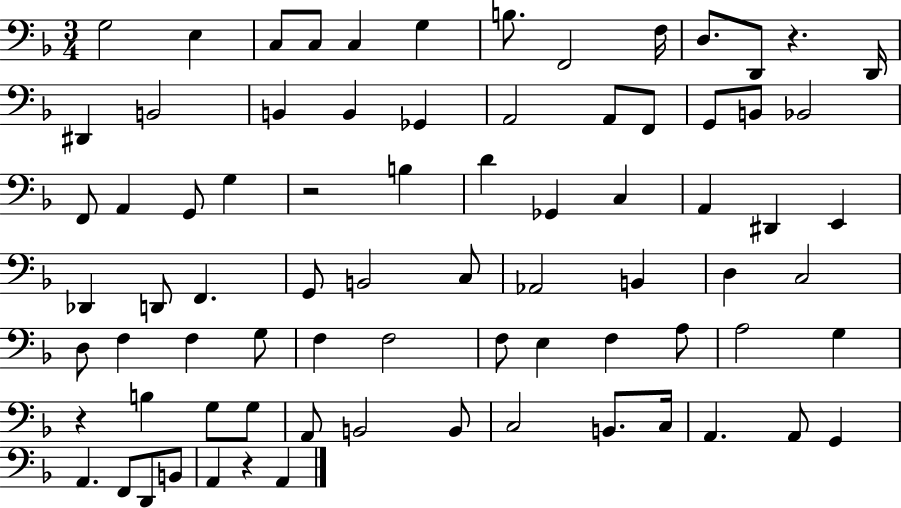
G3/h E3/q C3/e C3/e C3/q G3/q B3/e. F2/h F3/s D3/e. D2/e R/q. D2/s D#2/q B2/h B2/q B2/q Gb2/q A2/h A2/e F2/e G2/e B2/e Bb2/h F2/e A2/q G2/e G3/q R/h B3/q D4/q Gb2/q C3/q A2/q D#2/q E2/q Db2/q D2/e F2/q. G2/e B2/h C3/e Ab2/h B2/q D3/q C3/h D3/e F3/q F3/q G3/e F3/q F3/h F3/e E3/q F3/q A3/e A3/h G3/q R/q B3/q G3/e G3/e A2/e B2/h B2/e C3/h B2/e. C3/s A2/q. A2/e G2/q A2/q. F2/e D2/e B2/e A2/q R/q A2/q